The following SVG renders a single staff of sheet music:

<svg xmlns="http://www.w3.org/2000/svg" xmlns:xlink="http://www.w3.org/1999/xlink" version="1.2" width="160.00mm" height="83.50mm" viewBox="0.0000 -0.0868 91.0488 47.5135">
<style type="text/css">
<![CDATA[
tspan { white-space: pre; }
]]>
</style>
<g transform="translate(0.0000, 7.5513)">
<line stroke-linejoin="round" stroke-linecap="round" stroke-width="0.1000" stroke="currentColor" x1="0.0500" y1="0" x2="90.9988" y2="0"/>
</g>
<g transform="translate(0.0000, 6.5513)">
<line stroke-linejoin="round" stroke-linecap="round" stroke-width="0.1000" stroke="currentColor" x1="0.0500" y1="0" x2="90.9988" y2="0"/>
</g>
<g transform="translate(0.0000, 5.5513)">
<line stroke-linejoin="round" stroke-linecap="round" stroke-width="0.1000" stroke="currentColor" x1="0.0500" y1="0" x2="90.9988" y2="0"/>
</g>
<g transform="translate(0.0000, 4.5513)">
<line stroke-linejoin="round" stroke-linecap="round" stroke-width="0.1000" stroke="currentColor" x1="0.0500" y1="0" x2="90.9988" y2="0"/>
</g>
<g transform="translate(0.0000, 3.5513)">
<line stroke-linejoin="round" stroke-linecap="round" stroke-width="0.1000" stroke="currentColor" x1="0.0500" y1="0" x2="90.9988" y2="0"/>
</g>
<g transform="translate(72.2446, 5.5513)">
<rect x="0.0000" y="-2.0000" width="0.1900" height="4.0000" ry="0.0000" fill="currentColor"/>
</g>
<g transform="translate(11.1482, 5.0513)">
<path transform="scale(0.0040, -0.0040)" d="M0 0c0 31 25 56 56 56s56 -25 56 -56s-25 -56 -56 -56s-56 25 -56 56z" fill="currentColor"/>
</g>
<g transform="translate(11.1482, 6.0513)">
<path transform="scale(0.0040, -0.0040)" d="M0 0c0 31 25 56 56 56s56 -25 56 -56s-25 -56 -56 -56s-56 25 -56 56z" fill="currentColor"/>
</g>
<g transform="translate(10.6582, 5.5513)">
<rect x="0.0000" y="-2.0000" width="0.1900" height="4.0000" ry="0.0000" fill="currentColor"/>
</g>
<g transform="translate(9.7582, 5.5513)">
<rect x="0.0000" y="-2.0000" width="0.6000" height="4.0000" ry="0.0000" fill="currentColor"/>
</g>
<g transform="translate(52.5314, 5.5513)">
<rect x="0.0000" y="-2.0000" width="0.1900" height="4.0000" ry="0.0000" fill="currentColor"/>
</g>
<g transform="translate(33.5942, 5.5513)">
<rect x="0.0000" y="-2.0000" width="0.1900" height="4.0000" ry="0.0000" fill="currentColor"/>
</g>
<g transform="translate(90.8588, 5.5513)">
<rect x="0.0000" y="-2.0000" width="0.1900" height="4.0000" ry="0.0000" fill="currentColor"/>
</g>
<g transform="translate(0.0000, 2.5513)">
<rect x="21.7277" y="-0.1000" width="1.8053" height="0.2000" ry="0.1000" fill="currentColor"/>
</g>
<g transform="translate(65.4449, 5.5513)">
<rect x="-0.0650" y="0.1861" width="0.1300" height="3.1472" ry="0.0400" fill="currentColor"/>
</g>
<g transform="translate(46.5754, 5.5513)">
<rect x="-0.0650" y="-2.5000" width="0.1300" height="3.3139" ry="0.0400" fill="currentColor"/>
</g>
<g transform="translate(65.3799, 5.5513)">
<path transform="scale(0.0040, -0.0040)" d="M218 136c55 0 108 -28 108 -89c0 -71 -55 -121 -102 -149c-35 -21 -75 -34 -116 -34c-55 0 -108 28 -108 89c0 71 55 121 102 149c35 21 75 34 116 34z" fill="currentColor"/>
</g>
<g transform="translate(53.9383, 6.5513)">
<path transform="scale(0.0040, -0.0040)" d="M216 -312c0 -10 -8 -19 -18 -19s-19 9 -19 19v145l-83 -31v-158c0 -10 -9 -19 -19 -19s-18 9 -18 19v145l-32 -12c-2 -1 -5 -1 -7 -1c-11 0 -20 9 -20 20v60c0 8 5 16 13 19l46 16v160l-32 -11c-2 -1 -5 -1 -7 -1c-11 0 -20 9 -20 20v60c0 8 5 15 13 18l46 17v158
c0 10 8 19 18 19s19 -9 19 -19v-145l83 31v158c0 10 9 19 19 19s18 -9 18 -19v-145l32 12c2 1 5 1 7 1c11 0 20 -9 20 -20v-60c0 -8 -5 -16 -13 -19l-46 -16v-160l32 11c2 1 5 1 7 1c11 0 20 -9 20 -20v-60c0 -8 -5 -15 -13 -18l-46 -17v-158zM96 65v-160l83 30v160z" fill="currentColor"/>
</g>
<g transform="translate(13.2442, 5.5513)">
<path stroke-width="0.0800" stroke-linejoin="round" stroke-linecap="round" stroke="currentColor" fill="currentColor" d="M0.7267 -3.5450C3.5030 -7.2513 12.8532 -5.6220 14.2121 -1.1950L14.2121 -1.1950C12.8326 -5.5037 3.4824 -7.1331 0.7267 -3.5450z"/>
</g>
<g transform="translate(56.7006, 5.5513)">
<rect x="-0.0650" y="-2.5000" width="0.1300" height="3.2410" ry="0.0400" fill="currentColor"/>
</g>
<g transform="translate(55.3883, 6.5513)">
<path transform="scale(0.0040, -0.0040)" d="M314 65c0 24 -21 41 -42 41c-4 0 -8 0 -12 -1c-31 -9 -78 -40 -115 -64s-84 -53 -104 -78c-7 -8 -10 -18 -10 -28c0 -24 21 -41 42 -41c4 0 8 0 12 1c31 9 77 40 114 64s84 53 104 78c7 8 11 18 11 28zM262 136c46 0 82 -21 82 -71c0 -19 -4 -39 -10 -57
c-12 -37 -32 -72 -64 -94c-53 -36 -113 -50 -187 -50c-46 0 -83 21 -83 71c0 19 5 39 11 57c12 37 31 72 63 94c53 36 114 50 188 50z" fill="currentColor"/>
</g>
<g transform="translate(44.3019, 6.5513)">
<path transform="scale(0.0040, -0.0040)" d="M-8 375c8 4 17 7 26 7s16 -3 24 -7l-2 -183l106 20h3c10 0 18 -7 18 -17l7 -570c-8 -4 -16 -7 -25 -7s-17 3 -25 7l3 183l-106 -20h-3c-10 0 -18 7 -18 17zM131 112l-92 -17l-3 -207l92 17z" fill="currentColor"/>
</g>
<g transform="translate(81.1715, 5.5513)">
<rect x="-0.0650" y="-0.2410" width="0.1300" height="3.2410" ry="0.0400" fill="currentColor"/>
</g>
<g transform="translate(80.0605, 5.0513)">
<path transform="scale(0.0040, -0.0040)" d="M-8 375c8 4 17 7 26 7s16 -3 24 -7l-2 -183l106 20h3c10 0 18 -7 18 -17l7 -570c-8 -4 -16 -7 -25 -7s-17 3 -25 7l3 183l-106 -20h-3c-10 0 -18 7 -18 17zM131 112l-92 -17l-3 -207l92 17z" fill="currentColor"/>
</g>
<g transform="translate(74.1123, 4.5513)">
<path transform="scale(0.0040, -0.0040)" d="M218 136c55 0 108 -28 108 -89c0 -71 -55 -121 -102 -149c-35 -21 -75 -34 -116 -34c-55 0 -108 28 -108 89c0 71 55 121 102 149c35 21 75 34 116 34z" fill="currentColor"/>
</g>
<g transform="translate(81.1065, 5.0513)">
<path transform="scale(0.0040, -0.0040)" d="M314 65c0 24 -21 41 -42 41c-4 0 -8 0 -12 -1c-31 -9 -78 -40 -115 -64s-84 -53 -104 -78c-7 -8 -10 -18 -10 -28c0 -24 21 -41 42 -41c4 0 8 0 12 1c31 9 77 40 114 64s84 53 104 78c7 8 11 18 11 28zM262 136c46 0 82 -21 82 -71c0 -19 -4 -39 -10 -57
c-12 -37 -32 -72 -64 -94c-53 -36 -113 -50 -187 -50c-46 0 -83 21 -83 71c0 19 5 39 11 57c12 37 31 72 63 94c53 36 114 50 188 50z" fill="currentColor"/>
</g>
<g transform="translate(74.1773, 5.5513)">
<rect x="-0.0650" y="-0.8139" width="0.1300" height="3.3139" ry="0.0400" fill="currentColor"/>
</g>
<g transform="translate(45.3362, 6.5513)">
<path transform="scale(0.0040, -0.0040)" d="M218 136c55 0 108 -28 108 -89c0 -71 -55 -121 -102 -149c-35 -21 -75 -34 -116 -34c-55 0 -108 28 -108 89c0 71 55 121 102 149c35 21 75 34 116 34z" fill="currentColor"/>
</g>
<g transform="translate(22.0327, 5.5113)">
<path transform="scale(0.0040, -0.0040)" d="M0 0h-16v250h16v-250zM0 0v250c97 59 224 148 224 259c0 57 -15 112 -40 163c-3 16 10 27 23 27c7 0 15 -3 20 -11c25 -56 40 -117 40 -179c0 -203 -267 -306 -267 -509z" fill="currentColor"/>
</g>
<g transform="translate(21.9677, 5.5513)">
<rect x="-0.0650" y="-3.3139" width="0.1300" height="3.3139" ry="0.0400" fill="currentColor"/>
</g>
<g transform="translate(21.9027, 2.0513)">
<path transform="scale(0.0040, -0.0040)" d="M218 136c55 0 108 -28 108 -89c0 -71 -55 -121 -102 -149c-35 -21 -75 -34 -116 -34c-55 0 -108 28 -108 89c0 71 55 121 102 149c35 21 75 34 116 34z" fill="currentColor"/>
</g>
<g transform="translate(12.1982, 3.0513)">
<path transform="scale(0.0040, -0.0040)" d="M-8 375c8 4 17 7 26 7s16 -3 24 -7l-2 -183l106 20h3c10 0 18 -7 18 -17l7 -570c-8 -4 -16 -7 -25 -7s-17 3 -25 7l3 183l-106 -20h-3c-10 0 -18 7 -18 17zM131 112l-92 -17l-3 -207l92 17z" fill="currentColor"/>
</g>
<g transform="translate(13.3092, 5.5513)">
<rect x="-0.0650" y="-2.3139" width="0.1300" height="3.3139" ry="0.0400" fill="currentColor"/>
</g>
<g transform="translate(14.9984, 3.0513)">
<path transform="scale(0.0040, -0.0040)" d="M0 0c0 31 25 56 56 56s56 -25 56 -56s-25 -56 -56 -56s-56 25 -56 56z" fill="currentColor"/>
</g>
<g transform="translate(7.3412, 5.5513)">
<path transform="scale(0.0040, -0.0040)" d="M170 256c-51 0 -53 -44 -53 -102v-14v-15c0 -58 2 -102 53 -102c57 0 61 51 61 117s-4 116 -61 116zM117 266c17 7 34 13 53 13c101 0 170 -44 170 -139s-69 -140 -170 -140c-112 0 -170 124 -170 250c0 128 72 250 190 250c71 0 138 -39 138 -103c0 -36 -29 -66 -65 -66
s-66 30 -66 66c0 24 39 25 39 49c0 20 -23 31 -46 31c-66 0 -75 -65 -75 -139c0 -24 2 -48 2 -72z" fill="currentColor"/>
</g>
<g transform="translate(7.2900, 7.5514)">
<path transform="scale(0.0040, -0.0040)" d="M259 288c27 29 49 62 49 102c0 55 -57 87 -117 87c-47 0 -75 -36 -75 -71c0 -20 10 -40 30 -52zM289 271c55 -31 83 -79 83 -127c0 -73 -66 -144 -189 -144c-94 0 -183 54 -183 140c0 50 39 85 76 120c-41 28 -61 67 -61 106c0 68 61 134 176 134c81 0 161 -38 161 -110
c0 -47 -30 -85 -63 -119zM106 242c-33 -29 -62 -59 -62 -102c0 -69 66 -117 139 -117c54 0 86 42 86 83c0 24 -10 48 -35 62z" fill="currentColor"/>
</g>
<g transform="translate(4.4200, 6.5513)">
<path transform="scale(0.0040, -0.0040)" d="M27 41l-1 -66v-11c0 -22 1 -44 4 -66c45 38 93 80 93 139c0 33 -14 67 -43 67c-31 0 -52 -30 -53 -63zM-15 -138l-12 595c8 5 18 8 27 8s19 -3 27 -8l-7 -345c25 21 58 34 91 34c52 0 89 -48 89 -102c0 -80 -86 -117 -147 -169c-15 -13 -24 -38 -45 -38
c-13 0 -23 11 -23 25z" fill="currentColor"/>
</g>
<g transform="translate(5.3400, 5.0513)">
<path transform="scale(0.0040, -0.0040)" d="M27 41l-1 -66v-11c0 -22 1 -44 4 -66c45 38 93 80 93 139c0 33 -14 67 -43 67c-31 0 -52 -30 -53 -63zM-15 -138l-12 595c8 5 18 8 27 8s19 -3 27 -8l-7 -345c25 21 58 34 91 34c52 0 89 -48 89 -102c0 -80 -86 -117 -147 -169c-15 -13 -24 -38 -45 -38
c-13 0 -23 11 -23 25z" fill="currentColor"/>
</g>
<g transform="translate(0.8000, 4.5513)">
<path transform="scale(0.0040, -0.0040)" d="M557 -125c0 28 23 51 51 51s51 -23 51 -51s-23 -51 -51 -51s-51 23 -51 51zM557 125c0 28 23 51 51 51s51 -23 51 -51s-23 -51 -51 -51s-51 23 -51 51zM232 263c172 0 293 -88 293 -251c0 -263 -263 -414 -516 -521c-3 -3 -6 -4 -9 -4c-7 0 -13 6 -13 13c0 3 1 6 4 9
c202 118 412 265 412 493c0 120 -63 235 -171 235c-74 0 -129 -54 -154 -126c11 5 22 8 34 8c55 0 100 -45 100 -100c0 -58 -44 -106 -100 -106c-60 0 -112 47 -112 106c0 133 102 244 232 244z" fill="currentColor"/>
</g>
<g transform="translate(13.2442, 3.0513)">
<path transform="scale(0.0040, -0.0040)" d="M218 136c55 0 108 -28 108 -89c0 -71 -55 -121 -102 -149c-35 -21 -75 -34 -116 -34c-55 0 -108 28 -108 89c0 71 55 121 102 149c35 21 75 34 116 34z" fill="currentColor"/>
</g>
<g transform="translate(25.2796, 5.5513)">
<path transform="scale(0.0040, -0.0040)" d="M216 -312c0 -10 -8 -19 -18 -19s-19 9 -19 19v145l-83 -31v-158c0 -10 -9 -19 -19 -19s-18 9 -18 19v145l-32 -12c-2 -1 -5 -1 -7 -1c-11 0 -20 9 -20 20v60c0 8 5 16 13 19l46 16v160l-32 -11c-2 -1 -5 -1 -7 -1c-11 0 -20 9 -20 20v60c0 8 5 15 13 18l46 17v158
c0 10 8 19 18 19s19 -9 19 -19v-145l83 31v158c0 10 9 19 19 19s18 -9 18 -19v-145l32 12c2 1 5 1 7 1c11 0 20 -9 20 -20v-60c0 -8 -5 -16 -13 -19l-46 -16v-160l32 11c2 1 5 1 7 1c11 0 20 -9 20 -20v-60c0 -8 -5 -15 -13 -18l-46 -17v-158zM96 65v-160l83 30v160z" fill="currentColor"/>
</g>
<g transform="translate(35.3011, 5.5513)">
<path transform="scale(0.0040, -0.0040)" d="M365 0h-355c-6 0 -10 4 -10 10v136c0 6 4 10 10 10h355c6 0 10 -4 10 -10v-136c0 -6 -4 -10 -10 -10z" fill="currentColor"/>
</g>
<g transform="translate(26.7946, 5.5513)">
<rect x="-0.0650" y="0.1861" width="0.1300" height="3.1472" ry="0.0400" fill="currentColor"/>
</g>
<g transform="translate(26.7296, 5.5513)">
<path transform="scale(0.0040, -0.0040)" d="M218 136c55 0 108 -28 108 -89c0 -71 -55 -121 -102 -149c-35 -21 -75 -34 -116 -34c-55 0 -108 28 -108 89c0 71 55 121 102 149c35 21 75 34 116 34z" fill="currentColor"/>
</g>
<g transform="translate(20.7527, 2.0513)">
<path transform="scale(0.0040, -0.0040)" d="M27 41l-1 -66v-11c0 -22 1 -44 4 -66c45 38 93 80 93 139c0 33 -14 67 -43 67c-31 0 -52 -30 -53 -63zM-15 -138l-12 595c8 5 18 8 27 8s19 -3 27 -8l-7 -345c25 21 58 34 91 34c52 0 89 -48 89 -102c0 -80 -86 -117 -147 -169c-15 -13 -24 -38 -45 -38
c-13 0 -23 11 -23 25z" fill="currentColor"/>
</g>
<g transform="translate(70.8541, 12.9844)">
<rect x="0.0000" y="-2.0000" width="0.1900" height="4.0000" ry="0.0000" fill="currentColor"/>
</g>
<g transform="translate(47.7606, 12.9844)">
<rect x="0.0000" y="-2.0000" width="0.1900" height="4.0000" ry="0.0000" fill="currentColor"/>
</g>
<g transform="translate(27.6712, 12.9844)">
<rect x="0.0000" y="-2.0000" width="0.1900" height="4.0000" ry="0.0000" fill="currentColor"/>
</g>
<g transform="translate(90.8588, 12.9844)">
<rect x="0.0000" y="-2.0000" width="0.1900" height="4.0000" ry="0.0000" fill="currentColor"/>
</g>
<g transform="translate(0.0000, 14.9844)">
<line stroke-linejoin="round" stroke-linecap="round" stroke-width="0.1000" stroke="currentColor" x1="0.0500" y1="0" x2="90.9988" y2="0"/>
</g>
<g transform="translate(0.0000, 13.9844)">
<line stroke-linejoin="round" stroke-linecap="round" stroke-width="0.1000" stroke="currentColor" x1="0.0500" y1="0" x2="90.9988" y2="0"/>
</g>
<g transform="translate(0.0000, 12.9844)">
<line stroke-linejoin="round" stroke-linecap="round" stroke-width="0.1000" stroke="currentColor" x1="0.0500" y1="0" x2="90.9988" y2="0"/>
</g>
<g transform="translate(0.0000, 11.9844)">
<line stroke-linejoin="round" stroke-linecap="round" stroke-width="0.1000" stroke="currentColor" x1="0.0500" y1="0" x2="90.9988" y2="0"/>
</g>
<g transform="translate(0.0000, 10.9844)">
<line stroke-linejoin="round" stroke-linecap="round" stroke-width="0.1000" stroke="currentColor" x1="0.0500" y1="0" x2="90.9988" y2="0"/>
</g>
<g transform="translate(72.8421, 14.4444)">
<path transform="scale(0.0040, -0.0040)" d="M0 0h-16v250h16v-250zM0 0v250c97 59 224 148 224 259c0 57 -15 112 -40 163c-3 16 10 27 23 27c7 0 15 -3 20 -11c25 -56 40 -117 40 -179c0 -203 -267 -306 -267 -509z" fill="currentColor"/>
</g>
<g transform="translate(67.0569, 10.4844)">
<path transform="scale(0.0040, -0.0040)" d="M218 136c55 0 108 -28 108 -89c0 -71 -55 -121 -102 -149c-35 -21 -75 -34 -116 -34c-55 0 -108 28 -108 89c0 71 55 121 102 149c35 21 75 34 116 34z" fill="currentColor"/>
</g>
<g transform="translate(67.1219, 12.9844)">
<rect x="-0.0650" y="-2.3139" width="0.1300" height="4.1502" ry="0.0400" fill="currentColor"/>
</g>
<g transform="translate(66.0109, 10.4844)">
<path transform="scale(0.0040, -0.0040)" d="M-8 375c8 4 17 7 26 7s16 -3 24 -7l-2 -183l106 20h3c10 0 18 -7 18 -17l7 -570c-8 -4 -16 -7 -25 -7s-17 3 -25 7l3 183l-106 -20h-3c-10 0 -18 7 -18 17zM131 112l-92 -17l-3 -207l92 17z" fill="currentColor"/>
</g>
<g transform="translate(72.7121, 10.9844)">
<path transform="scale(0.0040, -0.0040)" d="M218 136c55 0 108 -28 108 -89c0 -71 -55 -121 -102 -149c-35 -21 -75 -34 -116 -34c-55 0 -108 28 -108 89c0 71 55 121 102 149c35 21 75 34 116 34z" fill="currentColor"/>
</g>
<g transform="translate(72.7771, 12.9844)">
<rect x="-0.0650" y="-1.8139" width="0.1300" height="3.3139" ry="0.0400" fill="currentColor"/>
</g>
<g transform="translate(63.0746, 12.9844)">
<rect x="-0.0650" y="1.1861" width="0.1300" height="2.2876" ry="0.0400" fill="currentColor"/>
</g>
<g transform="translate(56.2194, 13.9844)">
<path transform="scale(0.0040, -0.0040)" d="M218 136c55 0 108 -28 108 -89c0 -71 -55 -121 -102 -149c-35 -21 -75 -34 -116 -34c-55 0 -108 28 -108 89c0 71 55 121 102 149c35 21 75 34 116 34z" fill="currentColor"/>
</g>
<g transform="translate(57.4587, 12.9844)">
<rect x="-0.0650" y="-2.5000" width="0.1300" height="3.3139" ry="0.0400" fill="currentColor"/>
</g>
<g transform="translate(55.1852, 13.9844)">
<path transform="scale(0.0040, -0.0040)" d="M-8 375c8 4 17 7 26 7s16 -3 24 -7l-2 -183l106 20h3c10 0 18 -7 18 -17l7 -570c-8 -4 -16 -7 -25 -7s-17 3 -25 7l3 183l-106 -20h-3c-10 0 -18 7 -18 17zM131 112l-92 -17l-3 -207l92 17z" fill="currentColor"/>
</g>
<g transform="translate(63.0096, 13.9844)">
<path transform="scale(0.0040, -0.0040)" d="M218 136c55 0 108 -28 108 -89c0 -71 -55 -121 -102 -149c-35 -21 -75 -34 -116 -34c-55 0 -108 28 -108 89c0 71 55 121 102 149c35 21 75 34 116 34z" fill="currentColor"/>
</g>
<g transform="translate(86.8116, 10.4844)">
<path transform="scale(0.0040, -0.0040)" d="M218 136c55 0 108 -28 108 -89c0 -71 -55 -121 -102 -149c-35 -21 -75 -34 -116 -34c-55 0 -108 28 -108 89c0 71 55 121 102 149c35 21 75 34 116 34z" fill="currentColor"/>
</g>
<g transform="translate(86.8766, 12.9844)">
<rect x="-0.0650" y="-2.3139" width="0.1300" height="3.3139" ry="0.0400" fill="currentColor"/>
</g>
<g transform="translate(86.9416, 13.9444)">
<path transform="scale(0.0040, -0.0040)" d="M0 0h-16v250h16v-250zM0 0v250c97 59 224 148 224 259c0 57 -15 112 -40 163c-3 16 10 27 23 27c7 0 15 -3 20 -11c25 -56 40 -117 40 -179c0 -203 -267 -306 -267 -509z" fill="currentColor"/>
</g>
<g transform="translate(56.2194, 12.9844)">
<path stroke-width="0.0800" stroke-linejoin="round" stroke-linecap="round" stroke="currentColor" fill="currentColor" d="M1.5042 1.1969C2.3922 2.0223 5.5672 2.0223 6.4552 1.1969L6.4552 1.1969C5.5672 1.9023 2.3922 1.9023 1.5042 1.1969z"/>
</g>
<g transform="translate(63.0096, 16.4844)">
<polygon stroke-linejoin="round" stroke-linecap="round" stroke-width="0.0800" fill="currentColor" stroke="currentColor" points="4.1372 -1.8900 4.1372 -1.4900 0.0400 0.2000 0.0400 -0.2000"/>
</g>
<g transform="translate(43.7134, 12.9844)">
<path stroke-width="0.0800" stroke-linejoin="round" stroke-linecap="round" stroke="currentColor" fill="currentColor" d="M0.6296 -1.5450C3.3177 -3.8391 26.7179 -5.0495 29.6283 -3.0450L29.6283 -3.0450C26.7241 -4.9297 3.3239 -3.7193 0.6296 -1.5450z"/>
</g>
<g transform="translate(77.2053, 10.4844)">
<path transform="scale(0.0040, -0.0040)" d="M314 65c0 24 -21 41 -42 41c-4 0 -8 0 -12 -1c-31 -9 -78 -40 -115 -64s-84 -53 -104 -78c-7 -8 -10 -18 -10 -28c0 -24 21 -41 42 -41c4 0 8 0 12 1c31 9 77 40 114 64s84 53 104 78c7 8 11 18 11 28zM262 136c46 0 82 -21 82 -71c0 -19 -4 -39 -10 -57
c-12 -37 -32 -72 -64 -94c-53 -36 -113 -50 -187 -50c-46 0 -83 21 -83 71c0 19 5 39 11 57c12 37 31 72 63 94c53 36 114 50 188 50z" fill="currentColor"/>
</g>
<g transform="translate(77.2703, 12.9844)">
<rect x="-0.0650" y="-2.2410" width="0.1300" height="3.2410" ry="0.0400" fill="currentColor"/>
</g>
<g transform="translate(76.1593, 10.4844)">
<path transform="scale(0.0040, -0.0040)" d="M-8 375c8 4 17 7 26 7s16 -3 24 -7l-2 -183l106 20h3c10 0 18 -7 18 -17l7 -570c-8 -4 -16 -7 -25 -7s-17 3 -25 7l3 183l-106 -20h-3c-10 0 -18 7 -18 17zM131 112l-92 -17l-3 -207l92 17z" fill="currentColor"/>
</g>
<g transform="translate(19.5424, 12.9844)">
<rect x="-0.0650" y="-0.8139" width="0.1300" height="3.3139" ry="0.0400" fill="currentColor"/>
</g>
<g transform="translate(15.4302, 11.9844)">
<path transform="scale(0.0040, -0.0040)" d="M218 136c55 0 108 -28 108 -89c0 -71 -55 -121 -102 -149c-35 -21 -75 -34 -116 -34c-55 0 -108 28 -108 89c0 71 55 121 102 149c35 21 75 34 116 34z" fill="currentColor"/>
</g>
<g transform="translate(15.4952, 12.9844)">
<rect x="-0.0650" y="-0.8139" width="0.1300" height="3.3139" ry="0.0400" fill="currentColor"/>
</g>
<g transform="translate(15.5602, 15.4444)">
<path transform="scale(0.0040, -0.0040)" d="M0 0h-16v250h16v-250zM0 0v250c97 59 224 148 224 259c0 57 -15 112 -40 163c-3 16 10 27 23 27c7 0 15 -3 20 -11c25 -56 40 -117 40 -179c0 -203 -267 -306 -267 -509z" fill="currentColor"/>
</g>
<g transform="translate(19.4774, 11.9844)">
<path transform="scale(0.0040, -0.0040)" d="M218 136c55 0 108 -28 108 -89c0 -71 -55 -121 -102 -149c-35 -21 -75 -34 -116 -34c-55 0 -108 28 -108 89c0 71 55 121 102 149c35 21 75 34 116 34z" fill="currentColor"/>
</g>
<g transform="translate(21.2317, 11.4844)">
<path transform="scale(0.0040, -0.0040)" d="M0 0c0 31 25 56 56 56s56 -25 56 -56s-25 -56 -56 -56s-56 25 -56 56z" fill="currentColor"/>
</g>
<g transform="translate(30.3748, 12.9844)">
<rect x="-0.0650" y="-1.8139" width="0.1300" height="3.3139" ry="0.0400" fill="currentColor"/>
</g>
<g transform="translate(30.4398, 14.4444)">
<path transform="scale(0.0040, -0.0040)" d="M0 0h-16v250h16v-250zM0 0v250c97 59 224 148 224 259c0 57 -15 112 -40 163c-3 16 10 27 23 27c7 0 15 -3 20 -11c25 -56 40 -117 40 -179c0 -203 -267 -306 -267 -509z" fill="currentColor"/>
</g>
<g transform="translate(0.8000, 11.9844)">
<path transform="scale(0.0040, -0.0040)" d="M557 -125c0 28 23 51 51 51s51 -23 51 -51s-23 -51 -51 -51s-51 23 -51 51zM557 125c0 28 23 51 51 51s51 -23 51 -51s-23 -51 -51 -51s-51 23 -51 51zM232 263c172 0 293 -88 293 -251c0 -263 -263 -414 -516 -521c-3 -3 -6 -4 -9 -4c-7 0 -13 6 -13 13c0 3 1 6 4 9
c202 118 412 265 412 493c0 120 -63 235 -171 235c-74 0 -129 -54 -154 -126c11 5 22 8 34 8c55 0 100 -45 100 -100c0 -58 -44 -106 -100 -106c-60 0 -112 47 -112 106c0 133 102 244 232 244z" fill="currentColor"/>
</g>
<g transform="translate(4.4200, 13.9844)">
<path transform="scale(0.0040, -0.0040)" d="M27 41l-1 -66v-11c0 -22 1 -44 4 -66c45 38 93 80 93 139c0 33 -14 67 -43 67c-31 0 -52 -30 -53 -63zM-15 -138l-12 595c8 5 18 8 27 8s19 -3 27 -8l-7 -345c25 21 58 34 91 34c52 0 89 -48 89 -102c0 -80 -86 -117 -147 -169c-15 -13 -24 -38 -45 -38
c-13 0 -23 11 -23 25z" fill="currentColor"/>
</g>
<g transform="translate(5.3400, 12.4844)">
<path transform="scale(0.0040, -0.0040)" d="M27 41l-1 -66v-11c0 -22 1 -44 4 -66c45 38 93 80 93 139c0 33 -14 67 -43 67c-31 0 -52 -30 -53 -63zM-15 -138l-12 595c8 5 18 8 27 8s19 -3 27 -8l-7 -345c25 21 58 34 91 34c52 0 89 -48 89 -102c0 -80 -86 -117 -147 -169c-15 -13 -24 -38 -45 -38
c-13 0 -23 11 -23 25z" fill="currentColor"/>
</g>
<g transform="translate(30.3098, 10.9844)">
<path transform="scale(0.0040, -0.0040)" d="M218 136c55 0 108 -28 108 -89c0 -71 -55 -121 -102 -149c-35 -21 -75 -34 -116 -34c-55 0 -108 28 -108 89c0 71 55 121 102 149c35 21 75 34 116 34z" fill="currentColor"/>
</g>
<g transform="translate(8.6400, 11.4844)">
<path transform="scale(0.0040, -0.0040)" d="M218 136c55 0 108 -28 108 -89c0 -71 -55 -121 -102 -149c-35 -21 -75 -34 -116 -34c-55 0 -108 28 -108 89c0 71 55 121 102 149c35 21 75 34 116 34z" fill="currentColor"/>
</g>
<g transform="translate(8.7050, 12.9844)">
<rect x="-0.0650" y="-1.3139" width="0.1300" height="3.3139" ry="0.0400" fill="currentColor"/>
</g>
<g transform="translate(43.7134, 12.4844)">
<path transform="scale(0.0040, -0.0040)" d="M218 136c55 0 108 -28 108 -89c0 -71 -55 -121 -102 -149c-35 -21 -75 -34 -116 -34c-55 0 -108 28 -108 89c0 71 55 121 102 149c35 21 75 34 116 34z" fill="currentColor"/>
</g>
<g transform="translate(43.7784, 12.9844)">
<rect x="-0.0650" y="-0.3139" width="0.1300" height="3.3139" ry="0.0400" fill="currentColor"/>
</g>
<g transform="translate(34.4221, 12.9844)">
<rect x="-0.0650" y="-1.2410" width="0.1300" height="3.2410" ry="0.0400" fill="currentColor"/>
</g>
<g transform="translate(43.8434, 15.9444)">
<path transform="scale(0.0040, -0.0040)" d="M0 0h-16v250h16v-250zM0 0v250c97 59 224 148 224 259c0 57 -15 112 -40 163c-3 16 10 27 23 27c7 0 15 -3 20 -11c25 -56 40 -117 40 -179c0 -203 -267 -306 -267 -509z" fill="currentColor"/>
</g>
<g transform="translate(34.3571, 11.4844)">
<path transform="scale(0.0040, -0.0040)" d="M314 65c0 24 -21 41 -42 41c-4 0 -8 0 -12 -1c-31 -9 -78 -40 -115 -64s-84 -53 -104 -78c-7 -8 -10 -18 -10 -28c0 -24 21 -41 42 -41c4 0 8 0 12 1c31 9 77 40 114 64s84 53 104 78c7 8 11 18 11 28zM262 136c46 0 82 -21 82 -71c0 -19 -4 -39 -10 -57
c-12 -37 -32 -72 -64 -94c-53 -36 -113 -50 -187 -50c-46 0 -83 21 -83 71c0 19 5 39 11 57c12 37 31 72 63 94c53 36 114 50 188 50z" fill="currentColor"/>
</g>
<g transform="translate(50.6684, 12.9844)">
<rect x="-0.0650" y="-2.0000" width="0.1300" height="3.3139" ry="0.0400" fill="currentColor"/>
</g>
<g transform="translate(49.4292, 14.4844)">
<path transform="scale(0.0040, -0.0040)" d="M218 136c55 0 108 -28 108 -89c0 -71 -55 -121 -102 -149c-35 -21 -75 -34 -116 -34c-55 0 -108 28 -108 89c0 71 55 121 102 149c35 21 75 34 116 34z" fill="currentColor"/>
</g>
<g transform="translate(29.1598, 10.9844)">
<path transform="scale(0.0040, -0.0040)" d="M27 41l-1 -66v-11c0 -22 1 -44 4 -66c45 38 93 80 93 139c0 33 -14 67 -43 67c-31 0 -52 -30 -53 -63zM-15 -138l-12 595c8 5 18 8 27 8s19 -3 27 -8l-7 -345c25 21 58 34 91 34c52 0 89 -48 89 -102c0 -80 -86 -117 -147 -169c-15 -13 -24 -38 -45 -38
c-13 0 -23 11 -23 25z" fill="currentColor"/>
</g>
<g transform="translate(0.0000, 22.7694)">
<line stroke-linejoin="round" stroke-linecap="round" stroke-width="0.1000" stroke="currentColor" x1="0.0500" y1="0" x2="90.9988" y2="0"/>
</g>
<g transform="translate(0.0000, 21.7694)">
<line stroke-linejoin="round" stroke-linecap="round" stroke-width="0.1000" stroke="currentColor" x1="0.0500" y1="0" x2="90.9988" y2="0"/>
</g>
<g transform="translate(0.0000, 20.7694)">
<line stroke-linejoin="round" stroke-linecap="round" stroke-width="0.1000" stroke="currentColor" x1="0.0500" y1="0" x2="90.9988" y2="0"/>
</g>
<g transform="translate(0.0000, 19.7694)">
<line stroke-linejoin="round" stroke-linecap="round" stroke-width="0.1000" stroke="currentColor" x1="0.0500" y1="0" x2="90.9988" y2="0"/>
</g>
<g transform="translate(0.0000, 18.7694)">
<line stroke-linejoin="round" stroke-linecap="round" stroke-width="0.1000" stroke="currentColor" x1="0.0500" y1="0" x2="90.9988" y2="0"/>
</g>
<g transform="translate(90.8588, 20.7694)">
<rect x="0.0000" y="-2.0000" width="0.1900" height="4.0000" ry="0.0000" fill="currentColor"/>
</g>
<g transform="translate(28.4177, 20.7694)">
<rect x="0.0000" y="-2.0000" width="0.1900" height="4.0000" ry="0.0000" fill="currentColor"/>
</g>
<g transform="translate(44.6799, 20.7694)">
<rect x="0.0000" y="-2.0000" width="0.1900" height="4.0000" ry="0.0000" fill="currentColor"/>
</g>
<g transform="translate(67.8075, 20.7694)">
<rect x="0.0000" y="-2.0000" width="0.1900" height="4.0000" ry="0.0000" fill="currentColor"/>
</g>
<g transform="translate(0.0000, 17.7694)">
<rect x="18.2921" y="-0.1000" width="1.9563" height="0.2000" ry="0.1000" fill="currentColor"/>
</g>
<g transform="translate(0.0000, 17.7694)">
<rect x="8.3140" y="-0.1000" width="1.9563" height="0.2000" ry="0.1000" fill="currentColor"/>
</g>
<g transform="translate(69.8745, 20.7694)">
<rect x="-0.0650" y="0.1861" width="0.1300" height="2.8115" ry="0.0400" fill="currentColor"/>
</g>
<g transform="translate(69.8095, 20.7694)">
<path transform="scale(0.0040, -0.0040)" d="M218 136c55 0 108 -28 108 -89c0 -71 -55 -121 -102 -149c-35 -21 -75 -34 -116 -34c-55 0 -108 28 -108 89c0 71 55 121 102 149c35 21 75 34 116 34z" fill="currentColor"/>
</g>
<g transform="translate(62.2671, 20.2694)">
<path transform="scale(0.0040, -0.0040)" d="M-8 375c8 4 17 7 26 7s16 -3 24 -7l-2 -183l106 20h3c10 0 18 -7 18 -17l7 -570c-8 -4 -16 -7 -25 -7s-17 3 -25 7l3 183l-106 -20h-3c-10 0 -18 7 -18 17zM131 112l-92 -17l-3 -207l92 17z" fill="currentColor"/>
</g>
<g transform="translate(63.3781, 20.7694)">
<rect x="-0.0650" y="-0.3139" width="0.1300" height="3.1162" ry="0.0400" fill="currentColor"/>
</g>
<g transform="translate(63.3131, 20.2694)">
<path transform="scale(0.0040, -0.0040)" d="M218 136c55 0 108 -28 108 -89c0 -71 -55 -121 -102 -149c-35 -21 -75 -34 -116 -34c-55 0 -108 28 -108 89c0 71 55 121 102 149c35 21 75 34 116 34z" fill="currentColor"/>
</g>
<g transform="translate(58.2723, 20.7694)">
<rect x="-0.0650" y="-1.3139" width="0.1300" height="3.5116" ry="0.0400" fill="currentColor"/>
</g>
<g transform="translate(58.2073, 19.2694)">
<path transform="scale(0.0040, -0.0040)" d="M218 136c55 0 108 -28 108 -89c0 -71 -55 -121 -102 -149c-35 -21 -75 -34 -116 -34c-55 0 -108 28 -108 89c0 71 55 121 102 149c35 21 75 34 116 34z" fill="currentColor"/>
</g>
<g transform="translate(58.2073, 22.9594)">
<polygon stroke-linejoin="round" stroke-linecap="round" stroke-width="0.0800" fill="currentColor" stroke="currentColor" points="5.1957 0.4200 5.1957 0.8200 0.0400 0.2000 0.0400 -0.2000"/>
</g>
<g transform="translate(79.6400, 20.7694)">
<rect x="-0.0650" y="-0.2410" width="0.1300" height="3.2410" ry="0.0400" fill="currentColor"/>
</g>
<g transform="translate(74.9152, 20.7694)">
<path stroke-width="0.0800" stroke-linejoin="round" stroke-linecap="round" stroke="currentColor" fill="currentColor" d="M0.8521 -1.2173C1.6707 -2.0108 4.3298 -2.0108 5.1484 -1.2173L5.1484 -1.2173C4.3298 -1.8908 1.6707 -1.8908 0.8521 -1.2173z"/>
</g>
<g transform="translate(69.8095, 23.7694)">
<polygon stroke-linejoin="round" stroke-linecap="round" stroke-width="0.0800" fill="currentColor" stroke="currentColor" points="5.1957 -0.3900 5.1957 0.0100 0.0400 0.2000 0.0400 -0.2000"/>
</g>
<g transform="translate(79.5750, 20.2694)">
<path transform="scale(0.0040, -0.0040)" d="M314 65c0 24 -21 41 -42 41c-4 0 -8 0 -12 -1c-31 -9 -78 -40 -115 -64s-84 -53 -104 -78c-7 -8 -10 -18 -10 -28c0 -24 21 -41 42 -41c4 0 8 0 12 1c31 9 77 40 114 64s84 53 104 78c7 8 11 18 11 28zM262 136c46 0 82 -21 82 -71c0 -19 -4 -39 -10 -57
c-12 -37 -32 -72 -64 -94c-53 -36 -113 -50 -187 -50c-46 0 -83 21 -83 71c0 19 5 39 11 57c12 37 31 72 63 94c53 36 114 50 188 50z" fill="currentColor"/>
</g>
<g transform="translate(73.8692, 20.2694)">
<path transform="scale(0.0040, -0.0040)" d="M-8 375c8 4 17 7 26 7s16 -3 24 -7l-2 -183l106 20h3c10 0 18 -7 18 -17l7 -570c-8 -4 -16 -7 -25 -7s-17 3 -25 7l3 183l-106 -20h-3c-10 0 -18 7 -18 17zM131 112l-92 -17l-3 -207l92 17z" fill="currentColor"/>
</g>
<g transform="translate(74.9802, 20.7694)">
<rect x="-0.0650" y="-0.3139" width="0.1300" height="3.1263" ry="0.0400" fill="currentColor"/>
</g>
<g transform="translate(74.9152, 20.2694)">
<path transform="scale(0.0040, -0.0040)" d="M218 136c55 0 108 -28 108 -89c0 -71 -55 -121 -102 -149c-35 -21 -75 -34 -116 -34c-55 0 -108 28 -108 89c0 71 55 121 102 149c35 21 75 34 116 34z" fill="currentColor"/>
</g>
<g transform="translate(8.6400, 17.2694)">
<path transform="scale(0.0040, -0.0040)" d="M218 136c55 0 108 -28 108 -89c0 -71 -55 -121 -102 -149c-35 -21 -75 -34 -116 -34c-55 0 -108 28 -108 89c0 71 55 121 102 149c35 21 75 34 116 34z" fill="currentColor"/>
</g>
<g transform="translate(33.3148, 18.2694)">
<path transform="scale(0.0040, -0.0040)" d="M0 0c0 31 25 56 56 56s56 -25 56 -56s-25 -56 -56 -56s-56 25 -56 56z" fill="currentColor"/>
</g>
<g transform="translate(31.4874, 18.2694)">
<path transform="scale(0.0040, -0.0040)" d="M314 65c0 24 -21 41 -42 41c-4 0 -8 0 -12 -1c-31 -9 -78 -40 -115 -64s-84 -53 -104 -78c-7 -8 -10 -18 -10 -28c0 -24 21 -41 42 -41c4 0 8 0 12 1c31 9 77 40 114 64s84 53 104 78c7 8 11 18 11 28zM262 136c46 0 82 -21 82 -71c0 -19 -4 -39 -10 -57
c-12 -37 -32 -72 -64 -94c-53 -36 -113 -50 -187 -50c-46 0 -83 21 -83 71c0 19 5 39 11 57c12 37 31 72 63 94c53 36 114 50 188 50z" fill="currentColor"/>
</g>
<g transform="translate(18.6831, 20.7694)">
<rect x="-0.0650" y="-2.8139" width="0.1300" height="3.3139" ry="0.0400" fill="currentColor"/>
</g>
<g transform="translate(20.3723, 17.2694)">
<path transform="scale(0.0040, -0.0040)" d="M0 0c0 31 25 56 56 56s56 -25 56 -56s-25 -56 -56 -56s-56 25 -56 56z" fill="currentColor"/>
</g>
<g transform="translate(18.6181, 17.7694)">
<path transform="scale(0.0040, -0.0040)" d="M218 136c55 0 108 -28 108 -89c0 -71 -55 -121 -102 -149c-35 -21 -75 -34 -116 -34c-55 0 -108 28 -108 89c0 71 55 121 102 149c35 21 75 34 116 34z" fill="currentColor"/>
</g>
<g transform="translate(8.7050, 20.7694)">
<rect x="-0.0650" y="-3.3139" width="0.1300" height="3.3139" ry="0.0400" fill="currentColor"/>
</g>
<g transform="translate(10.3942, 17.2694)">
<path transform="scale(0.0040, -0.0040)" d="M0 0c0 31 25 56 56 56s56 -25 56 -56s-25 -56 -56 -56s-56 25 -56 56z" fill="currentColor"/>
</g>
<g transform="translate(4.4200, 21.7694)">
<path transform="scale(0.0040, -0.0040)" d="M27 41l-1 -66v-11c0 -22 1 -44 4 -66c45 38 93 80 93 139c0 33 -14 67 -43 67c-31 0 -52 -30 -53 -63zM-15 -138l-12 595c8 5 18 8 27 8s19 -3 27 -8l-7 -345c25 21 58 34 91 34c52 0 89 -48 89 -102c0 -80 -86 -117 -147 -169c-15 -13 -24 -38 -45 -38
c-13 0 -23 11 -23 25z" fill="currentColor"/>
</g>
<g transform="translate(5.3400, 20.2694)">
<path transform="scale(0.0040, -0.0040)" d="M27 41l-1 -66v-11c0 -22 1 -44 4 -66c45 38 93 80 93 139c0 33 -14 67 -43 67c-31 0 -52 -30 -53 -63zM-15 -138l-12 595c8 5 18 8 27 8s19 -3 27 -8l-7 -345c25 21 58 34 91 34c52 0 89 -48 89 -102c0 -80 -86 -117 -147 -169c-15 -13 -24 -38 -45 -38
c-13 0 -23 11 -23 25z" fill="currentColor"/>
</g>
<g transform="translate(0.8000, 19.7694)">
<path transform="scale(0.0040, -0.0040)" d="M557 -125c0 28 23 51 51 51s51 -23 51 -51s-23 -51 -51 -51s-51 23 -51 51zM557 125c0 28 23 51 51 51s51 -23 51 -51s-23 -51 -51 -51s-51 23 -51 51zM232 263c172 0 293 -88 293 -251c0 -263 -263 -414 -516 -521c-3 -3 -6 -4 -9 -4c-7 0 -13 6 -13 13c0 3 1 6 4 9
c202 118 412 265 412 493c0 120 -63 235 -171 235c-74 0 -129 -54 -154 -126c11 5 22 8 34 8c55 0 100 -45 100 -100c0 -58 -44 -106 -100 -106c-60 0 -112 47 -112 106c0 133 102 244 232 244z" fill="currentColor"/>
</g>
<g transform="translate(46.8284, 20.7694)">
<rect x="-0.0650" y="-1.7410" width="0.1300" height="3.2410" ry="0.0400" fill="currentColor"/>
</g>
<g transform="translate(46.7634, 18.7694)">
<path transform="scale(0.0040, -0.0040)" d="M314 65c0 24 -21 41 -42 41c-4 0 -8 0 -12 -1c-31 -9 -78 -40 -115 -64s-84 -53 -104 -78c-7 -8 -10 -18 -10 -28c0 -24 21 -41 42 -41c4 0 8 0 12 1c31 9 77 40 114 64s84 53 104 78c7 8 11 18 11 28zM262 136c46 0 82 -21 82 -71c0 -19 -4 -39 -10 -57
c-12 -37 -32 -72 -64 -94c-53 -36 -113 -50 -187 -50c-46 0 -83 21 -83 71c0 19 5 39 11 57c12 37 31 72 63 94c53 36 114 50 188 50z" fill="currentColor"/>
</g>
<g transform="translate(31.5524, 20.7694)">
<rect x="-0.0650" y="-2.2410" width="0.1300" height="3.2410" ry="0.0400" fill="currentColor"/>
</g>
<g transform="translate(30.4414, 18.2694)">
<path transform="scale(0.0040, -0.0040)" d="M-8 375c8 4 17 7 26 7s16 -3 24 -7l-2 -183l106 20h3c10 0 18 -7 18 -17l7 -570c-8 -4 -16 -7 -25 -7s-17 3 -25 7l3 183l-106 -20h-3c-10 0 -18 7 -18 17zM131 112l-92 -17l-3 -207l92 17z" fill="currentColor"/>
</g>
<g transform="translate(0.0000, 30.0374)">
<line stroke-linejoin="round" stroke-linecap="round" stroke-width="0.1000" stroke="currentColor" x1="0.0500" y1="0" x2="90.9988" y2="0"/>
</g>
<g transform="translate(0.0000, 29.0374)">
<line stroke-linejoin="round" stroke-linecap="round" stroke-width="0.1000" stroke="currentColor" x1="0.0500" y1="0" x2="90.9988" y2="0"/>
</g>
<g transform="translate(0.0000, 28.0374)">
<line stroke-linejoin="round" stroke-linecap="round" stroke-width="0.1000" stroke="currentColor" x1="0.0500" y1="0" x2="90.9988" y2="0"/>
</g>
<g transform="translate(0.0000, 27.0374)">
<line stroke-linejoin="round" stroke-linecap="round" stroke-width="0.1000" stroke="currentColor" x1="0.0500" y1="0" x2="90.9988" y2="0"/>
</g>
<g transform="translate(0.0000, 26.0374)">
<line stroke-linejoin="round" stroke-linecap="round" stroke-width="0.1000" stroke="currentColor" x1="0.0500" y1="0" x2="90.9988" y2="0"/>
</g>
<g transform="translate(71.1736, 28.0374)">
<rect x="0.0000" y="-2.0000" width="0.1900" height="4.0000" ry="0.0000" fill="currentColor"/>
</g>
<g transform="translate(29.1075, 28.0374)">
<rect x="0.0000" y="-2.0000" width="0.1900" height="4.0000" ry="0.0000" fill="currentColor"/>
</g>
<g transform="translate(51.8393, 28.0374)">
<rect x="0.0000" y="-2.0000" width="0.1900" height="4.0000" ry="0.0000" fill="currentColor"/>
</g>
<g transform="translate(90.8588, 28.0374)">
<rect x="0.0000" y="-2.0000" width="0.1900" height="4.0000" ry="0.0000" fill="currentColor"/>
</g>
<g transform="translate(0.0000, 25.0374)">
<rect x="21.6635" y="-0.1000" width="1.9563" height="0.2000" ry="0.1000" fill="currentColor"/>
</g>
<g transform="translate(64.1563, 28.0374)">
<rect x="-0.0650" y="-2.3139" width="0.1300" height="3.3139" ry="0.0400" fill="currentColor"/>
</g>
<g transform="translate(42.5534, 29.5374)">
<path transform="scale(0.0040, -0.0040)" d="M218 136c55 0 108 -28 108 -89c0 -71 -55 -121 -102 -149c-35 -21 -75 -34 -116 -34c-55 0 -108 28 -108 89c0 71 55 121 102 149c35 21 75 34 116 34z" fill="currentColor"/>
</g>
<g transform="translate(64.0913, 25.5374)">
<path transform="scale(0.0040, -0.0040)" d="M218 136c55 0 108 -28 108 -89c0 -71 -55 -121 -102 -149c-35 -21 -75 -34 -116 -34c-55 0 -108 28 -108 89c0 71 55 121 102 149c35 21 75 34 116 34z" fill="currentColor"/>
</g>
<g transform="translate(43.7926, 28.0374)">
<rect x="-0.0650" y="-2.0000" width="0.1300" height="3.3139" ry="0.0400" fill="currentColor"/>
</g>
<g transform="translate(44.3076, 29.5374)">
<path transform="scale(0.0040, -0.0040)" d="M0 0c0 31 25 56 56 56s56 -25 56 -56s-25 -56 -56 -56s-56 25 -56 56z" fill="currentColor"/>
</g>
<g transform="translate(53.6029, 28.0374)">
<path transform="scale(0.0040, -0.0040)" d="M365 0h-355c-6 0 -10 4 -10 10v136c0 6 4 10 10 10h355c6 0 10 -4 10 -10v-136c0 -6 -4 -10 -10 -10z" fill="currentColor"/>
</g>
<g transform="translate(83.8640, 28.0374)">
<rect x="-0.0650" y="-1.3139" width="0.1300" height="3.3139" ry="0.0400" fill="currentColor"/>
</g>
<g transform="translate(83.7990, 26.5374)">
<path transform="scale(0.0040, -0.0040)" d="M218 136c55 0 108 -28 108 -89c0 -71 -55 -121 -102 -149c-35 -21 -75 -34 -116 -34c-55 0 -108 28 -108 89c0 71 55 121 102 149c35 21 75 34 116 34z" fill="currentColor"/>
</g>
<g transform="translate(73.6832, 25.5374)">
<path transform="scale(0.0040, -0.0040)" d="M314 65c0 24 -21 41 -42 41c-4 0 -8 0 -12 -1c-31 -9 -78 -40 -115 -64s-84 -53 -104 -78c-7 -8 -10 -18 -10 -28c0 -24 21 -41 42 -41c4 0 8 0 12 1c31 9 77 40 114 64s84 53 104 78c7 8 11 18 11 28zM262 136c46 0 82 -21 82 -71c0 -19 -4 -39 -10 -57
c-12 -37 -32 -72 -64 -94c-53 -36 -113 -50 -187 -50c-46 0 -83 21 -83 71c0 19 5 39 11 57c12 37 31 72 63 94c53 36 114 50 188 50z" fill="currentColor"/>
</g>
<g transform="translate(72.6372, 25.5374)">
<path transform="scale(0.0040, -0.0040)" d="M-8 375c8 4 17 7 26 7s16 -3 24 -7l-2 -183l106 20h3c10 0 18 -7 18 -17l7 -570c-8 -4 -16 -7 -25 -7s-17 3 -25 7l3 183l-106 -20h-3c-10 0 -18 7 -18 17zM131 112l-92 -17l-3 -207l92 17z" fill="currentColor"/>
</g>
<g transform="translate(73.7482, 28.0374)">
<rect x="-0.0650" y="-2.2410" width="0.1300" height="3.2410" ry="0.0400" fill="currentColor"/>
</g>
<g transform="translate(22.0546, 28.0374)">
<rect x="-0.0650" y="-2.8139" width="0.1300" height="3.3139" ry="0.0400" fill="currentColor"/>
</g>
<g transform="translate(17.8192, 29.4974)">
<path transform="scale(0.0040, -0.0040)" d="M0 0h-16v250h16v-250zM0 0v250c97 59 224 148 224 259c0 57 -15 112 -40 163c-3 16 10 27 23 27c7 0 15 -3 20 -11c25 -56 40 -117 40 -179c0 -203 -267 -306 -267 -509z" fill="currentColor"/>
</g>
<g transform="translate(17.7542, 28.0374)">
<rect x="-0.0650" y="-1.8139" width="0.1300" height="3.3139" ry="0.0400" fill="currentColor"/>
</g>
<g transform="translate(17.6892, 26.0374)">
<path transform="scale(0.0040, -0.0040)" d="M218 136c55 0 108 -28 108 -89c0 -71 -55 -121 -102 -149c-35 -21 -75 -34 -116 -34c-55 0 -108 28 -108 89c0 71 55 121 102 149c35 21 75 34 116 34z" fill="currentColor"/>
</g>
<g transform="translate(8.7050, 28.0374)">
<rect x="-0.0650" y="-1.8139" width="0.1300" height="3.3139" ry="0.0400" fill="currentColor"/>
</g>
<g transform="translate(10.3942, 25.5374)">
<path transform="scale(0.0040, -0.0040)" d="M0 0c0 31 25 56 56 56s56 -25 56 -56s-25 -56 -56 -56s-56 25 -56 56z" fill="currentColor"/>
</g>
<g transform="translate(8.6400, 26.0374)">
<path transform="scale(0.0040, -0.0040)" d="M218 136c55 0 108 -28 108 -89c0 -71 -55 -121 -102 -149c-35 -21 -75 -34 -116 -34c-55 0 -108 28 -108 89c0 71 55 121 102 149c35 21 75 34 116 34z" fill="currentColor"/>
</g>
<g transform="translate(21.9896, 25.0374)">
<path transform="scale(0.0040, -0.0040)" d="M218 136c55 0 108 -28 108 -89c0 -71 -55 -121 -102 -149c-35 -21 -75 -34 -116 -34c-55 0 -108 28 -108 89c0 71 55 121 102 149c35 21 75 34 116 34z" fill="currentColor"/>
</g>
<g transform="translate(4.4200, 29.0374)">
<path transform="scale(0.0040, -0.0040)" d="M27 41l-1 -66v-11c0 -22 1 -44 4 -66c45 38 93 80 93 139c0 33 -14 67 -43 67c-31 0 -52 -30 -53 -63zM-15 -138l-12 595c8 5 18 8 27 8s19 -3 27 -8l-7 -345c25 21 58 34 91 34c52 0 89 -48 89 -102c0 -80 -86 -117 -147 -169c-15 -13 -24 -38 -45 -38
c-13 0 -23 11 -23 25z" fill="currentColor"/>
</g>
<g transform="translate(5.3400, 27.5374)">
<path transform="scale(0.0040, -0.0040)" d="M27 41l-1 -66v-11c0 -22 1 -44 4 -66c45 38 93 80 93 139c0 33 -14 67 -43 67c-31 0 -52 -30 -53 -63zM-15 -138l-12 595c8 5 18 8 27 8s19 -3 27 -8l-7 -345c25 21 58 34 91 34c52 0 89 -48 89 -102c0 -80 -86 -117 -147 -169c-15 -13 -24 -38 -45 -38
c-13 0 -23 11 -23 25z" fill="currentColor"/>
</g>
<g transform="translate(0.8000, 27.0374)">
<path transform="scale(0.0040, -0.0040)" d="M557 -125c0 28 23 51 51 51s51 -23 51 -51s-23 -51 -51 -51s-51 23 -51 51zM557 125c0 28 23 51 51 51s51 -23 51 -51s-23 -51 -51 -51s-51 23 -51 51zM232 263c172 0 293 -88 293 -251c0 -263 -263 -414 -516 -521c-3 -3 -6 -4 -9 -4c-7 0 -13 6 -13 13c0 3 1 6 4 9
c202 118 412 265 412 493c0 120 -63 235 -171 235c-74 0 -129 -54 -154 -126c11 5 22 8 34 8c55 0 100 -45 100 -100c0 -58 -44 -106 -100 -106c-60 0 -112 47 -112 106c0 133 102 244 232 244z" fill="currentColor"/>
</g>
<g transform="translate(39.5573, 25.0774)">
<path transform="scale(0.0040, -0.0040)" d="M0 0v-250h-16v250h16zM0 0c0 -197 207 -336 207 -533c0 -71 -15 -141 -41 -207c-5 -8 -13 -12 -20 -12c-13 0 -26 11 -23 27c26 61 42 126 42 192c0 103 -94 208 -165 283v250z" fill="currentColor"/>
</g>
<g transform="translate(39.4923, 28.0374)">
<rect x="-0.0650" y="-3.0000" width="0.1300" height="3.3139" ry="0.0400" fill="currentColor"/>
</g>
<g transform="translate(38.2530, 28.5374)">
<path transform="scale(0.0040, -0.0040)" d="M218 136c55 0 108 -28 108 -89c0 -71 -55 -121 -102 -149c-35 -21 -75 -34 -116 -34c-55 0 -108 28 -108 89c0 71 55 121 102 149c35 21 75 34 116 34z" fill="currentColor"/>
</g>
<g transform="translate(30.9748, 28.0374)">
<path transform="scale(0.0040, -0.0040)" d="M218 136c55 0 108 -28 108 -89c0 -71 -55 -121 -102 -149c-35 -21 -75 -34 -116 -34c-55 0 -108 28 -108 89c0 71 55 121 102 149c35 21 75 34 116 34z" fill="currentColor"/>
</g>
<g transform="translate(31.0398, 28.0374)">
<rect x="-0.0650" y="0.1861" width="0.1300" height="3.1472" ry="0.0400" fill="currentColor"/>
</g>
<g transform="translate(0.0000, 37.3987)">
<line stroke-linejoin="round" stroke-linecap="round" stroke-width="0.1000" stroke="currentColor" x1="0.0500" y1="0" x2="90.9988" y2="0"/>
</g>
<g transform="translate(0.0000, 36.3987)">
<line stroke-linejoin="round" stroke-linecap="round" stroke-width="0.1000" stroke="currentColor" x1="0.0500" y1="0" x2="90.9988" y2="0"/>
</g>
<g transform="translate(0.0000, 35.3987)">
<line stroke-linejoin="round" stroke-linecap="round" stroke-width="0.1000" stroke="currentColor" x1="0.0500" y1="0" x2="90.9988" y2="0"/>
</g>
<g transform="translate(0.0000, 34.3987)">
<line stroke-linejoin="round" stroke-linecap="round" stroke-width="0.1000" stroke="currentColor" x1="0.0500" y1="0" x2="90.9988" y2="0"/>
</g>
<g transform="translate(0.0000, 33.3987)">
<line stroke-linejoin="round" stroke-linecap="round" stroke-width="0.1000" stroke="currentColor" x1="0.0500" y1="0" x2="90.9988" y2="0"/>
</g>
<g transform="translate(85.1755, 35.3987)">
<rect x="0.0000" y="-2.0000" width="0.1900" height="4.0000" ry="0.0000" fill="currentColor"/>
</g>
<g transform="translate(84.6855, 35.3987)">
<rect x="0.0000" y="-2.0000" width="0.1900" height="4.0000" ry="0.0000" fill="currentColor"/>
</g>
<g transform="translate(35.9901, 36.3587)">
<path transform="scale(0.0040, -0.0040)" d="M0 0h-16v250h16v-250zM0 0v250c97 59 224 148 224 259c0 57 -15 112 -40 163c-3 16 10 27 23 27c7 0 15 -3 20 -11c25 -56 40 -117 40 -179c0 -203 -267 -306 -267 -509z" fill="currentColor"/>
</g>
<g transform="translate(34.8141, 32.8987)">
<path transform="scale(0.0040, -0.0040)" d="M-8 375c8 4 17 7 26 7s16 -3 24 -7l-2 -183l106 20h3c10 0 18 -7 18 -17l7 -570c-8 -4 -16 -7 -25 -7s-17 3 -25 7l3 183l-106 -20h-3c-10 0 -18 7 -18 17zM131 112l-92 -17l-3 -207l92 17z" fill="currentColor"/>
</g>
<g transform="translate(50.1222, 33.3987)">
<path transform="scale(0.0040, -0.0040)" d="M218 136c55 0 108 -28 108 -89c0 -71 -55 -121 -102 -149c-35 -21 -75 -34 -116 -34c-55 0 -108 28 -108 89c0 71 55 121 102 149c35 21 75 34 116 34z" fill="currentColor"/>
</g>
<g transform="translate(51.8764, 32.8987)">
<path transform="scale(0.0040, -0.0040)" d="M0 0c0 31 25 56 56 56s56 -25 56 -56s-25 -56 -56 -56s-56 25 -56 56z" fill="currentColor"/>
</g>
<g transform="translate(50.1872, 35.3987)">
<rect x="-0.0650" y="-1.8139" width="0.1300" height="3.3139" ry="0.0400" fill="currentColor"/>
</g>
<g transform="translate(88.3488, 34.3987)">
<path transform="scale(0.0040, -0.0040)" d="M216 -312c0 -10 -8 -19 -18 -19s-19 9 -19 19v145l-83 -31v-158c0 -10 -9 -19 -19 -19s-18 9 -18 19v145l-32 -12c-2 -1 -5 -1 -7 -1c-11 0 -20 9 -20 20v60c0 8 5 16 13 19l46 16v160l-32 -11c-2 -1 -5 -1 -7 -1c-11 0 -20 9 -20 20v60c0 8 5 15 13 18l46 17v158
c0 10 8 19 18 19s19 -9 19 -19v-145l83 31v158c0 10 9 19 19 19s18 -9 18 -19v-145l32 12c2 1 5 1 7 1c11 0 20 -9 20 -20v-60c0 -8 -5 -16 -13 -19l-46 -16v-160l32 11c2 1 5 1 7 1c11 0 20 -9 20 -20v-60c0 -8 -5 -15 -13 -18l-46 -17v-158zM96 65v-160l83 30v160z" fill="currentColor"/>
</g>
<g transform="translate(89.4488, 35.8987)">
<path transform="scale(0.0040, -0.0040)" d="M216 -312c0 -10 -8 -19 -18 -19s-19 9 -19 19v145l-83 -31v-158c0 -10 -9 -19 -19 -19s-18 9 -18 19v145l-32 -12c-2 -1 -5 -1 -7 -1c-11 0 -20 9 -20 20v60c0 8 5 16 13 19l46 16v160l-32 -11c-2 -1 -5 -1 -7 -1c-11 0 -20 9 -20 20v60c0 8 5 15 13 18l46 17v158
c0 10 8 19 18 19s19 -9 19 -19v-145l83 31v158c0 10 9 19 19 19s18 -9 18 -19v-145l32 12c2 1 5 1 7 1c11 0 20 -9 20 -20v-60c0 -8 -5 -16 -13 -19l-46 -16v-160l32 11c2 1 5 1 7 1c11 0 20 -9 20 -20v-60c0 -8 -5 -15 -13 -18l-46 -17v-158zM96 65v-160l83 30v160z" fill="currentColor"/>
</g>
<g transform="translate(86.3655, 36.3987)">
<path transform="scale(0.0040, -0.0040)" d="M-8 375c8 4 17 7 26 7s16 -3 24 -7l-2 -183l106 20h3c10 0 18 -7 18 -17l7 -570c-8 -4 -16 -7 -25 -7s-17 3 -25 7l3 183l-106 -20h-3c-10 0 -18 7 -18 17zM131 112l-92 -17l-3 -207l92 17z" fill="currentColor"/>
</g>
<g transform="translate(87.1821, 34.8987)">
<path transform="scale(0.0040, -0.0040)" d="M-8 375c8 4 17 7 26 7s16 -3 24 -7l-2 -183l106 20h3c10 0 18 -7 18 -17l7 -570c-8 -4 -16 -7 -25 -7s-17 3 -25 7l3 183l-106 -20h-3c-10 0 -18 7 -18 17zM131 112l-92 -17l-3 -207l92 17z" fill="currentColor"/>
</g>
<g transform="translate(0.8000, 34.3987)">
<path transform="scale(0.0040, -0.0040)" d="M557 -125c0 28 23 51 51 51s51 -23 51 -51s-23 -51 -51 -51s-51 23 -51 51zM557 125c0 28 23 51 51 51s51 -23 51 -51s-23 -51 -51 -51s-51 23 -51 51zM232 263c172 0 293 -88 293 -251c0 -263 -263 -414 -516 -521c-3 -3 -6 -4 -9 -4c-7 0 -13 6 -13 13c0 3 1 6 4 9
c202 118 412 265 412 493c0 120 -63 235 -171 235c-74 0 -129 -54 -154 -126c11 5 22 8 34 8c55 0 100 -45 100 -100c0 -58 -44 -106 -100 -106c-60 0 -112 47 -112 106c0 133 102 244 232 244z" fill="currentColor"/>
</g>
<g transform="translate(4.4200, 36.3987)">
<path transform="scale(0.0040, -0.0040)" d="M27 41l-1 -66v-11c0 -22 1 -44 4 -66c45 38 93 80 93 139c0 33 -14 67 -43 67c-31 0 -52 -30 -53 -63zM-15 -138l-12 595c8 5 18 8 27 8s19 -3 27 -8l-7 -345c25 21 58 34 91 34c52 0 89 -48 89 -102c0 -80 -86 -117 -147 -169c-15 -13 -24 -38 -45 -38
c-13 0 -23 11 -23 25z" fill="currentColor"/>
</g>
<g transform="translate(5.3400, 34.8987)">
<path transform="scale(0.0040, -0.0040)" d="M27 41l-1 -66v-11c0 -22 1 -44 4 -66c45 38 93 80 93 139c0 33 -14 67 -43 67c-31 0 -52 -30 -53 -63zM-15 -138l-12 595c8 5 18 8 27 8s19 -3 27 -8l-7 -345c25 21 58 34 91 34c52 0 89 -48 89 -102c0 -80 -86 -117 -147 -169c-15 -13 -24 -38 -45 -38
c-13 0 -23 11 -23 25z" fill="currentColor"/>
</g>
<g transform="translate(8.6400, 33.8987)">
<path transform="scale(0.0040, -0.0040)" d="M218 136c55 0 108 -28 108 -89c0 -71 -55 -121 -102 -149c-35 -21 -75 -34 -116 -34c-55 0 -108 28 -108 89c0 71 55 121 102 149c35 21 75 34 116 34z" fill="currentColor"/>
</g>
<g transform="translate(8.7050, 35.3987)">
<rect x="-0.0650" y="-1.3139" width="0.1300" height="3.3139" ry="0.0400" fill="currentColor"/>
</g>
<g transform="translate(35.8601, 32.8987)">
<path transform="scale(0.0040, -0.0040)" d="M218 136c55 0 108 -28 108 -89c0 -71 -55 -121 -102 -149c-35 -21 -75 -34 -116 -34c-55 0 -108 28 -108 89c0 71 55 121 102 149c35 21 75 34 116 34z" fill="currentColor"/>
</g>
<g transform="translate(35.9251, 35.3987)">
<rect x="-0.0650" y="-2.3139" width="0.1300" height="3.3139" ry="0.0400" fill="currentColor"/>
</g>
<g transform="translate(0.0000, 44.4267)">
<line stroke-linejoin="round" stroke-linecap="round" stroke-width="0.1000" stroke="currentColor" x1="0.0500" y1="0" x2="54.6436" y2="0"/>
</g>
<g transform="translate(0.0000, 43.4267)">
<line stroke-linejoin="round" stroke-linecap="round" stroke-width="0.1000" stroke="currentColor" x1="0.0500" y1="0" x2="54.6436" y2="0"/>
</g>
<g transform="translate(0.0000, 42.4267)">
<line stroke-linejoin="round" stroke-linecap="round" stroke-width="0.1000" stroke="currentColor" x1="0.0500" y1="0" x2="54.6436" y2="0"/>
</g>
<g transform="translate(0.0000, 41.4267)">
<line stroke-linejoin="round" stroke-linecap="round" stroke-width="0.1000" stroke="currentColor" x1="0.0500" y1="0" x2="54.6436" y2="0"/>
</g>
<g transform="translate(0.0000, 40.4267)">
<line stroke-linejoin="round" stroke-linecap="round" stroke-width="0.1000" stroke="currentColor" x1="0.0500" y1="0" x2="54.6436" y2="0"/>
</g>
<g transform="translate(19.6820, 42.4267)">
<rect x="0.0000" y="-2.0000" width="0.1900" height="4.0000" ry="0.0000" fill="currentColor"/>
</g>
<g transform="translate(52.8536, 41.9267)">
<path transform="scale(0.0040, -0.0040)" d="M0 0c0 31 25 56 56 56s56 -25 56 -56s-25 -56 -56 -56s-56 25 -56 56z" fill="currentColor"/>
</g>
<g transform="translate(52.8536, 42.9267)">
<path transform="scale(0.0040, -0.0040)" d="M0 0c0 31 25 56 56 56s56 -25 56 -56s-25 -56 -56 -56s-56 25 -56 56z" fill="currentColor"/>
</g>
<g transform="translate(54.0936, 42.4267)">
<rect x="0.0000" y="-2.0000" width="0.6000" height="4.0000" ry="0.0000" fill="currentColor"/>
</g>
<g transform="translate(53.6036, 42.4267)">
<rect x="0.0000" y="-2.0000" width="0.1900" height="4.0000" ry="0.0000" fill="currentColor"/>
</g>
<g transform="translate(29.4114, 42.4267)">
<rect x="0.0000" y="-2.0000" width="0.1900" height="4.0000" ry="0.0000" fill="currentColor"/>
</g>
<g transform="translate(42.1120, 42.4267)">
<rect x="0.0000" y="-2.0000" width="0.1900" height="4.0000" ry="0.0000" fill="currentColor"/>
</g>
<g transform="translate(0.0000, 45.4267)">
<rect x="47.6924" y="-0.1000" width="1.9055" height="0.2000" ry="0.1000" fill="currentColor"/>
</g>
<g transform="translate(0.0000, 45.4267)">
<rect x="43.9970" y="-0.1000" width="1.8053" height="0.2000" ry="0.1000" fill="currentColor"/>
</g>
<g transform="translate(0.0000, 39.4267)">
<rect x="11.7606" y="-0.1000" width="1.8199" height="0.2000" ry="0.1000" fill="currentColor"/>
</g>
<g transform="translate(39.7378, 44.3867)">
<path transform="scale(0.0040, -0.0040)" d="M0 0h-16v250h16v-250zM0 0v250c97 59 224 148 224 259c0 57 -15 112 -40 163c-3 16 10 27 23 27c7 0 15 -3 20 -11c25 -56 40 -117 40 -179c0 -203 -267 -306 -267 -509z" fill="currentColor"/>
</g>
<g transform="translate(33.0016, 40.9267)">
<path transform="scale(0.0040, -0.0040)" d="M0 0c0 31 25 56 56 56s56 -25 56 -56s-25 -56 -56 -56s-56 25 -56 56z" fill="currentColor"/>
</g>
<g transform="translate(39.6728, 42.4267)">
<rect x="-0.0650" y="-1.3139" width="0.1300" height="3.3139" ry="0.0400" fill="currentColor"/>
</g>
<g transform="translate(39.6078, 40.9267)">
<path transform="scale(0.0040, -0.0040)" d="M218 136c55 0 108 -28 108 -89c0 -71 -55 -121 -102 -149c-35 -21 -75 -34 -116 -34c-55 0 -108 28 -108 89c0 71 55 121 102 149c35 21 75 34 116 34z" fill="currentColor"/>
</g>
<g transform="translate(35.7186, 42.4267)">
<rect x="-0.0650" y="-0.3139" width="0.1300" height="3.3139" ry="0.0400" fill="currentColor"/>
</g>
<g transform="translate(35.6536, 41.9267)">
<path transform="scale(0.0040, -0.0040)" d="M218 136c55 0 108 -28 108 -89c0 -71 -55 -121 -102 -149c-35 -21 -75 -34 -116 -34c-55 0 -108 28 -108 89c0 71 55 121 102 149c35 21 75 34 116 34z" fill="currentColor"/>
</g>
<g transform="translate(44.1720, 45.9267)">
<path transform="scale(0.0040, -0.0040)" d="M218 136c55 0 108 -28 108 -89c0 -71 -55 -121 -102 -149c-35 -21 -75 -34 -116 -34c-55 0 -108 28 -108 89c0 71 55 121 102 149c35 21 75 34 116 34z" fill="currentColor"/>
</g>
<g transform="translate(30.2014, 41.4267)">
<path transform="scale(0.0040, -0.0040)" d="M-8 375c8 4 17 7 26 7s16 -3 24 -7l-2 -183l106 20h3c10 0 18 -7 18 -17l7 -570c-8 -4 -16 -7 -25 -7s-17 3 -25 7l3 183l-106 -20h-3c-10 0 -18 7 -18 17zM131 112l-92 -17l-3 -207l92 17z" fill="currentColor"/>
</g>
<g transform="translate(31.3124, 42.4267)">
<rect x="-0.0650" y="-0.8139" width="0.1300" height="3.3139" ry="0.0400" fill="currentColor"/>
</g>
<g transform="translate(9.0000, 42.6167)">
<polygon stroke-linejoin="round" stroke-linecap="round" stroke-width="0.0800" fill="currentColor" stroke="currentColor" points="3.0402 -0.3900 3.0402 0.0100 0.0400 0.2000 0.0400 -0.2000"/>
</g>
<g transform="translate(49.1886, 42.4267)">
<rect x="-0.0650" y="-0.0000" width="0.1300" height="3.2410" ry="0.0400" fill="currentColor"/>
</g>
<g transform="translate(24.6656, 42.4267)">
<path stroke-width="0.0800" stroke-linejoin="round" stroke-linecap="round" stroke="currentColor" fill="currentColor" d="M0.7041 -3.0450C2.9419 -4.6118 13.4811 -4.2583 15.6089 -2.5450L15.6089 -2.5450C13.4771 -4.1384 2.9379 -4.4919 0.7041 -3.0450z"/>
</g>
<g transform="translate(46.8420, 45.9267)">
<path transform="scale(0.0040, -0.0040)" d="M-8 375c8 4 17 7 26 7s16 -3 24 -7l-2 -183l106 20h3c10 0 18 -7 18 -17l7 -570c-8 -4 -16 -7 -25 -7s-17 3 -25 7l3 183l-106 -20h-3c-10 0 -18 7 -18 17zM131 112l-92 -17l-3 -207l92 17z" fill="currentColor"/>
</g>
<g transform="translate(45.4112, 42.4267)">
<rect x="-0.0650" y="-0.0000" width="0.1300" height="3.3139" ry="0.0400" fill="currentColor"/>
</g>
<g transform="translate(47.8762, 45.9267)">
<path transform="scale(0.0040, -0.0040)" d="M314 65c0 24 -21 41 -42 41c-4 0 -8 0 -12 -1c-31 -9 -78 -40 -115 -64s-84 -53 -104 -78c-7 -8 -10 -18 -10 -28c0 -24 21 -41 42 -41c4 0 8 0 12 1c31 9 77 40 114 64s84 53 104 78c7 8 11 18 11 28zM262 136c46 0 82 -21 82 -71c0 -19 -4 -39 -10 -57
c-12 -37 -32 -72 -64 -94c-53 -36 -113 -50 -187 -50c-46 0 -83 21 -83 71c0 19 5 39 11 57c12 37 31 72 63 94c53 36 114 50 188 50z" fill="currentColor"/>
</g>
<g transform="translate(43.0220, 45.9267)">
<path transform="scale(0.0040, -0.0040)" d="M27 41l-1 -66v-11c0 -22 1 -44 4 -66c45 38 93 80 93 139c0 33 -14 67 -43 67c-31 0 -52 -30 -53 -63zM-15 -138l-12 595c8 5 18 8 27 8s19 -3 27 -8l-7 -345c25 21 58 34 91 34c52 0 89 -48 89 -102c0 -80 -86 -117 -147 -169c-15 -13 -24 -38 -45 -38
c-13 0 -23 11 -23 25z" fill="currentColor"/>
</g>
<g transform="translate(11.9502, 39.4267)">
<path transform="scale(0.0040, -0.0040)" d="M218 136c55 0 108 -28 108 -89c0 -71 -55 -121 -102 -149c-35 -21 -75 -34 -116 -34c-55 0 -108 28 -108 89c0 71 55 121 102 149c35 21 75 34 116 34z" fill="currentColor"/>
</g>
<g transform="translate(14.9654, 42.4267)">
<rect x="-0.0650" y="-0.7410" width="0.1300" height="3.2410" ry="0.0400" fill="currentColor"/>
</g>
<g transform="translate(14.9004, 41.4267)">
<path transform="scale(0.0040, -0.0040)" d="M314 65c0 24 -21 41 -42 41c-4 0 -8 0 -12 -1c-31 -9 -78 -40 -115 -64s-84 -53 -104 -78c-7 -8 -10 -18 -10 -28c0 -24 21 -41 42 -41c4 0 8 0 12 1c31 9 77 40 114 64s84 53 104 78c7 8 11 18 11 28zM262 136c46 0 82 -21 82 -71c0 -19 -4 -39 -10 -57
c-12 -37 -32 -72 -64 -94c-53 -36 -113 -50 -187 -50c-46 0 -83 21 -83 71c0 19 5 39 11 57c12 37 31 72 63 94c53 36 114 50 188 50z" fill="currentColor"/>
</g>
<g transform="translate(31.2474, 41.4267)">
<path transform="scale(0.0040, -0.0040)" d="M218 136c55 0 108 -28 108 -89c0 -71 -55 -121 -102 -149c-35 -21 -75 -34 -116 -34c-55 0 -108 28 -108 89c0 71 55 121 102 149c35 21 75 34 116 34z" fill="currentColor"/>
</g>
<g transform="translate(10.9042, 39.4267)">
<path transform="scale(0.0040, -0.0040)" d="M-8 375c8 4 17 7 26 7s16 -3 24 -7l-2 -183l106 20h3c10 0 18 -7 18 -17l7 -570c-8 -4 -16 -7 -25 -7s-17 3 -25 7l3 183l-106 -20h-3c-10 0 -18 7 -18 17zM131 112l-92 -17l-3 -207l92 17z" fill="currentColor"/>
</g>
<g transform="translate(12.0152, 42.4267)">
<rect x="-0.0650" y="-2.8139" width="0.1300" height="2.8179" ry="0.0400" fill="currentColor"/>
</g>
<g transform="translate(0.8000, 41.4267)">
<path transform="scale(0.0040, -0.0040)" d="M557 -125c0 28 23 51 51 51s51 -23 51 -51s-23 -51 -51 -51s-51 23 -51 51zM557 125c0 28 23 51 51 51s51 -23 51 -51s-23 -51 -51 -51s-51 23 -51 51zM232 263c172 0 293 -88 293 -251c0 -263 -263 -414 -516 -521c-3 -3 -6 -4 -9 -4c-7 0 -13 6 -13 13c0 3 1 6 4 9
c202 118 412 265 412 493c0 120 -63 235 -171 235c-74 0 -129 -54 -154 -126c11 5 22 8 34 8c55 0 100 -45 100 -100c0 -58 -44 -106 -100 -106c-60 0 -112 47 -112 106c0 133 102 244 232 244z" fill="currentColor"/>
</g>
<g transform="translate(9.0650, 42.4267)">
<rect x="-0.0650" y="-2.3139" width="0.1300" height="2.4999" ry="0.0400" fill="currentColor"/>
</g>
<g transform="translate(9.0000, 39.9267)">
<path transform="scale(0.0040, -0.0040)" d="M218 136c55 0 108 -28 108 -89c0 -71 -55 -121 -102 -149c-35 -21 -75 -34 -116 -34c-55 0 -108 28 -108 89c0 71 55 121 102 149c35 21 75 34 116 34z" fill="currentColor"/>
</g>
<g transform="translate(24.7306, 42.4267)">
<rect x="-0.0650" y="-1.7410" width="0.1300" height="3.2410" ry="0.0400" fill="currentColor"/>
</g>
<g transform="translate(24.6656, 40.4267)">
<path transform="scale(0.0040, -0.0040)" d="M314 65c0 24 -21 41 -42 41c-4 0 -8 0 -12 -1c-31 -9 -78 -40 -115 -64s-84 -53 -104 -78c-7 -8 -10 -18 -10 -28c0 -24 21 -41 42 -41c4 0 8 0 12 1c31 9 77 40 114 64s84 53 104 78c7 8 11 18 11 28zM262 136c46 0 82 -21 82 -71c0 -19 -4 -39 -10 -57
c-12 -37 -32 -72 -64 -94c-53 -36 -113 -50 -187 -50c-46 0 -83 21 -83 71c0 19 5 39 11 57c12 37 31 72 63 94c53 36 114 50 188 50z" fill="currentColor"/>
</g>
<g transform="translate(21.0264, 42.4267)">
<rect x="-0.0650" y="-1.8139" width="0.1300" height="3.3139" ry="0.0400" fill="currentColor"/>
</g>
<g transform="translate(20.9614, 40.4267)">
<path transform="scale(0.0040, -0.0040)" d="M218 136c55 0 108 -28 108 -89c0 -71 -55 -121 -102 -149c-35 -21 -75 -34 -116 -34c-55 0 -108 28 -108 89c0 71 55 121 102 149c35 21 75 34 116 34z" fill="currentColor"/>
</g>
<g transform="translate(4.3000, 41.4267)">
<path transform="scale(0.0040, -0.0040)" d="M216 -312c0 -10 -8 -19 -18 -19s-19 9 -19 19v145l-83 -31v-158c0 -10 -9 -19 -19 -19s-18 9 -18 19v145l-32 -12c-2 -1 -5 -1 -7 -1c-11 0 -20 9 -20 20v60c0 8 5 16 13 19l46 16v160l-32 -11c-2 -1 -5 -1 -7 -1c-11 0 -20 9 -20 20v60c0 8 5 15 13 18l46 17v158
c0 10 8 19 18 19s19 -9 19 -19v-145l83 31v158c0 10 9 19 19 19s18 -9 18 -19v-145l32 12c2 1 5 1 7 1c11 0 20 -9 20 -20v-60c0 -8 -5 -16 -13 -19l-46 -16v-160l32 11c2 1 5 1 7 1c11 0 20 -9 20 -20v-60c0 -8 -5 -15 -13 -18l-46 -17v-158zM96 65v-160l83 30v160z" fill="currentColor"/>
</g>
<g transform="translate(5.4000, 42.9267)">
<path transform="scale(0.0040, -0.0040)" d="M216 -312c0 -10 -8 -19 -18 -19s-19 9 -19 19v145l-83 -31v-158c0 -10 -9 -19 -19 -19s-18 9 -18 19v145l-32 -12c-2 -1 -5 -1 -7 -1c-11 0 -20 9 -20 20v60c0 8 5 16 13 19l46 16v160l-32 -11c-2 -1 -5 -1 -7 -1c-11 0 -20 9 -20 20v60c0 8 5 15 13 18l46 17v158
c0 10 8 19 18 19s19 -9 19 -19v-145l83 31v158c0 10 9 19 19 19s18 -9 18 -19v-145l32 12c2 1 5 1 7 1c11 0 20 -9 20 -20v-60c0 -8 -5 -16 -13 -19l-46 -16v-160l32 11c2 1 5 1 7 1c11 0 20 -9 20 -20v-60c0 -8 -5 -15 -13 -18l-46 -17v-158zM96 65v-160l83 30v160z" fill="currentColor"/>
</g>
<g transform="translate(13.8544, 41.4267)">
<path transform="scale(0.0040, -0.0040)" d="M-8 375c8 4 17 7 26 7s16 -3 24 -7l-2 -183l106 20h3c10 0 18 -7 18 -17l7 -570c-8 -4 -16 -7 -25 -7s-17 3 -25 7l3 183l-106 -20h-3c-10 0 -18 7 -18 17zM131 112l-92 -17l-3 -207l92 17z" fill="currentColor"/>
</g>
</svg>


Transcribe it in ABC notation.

X:1
T:
M:6/8
L:1/8
K:Bb clef=bass
|: (=B,3 _D ^D,2) | z4 =B,,2 | ^B,,4 D,2 | F,2 =E,4 |
G,2 F, F,3 | _A, G,4 (E, | A,,2 =B,,2- =B,, =B, | A,) =B,4 =B, |
D3 C3 | =B,6 | A,4 G, =E, | D, =E,- =E,4 |
A,3 A, C2 | D,2 C, A,,3 | z4 B,2 | =B,4 G,2 |
G,2 =B, A,3 ||
K:D clef=bass
B, =C =F,4 | A,2 (A,4 | =F,3 E,2 G,) | _D,,2 =D,,4 :|